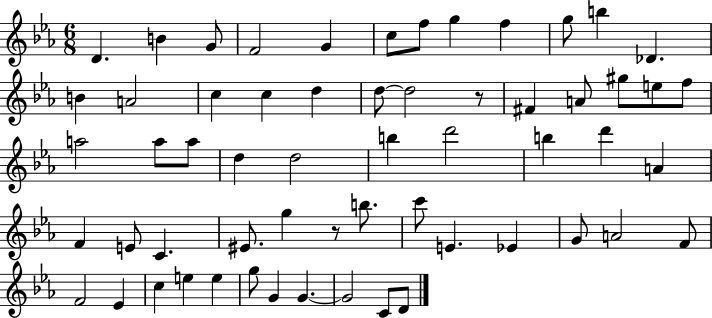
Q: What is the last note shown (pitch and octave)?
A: D4